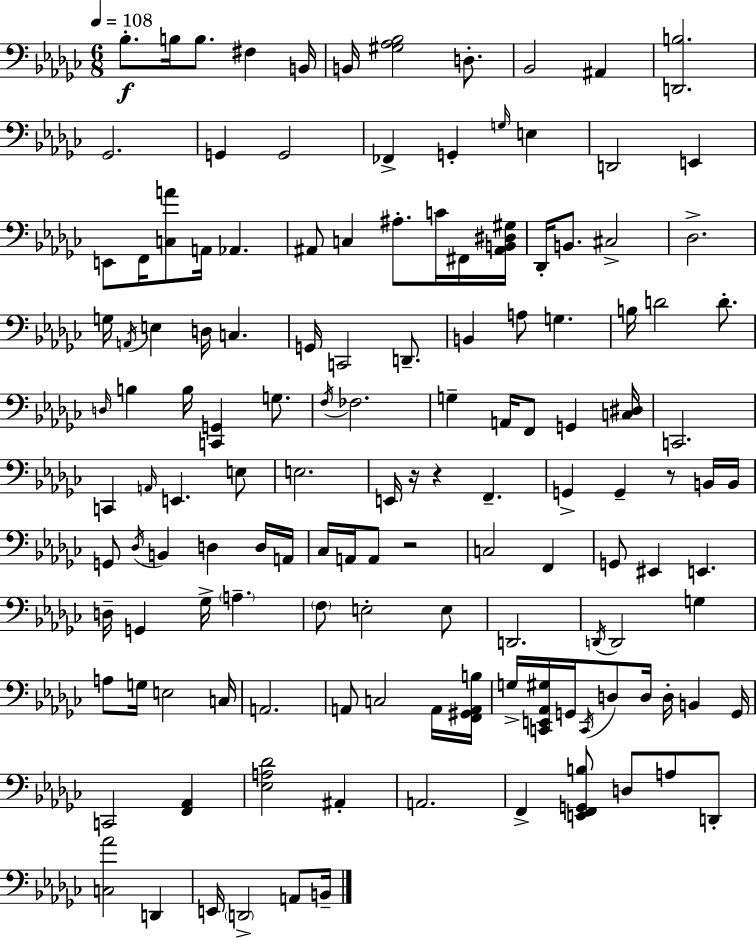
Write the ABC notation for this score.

X:1
T:
M:6/8
L:1/8
Q:1/4=108
K:Ebm clef=bass
!f!.B,3/2 =B,/2 =B,3/2 ^F,2 =B,,/2 | =B,,/2 [^G,A,_B,]4 .=D,3/2 | B,,4 ^A,,2 | [=D,,=B,]6 |
G,,6 | =G,,2 =G,,4 | !accent!_F,,2 .=G,,2 {=G,/2} =E,2 | =D,,4 =E,,2 |
=E,, F,,/2 [=C,=A] =A,,/2 _A,,3 | ^A,, =C,2 .^A,3/2 =C/2 ^F,,/2 [^A,,=B,,^D,^G,]/2 | .D,,/2 =B,,3/2 !accent!^C,4 | !accent!D,6 |
=G,/2 {/=A,,/2} =E,2 =D,/2 =C,3 | =G,,/2 =C,,4 !tenuto!=D,,3/2 | =B,,2 =A, =G,3 | =B,/2 =D4 .=D3/2 |
{=D,/2} =B,2 =B,/2 [=C,,=G,,]2 =G,3/2 | {/F,/2} _F,6 | !tenuto!=G,2 =A,,/2 F,, =G,,2 [=C,^D,]/2 | =C,,6 |
=C,,2 {=A,,/2} =E,,3 =E, | =E,6 | =E,,/2 z/2 z2 !tenuto!F,,3 | !accent!=G,,2 !tenuto!=G,,2 z =B,,/2 =B,,/2 |
=G,, {/D,/2} =B,,2 =D,2 =D,/2 =A,,/2 | C,/2 =A,,/2 =A,, z4 | =C,4 F,,2 | =G,, ^E,,2 =E,,3 |
!tenuto!=D,/2 =G,,2 !accent!_G,/2 !tenuto!=A,3 | F, .=E,4 =E, | =D,,6 | {/=D,,/2} =D,,4 =G,2 |
=A, =G,/2 =E,4 =C,/2 | =A,,6 | =A,, =C,4 =A,,/2 [F,,^G,,=A,,=B,]/2 | !accent!=G,/2 [=C,,=E,,A,,^G,]/2 =G,,/2 {/=C,,/2} =D, =D,/2 .=D,/2 =B,,2 =G,,/2 |
=C,,4 [F,,A,,]2 | [E,=A,D]4 .^A,,2 | =A,,6 | !accent!F,,2 [=E,,F,,=G,,=B,] =D, =A, .=D,, |
[=C,A]4 =D,,2 | =E,,/2 !accent!=D,,4 =A,, !tenuto!=B,,/2 |]